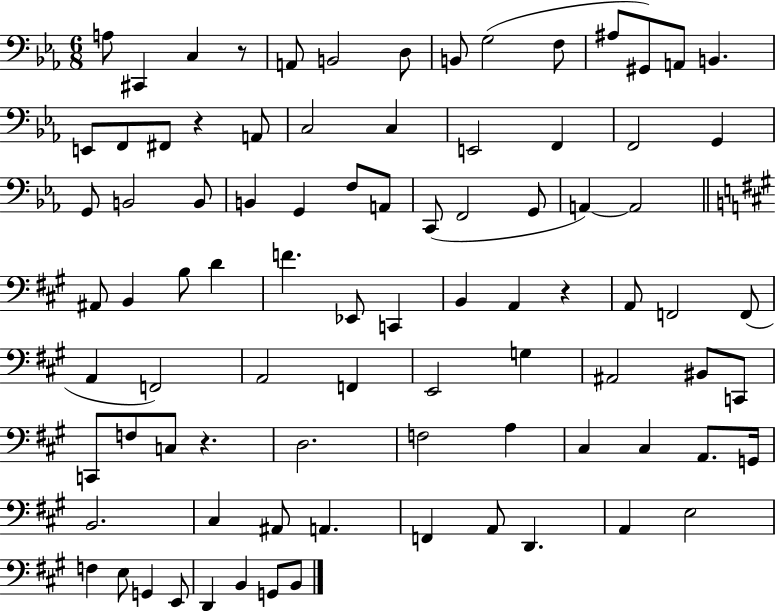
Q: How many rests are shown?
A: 4